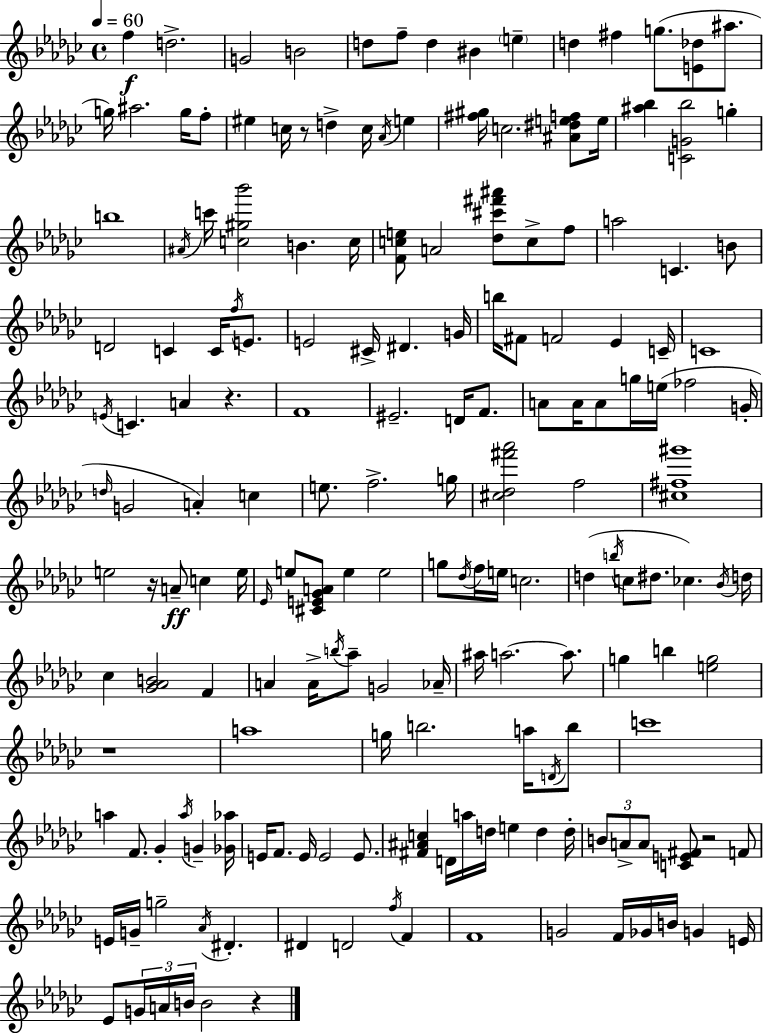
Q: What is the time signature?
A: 4/4